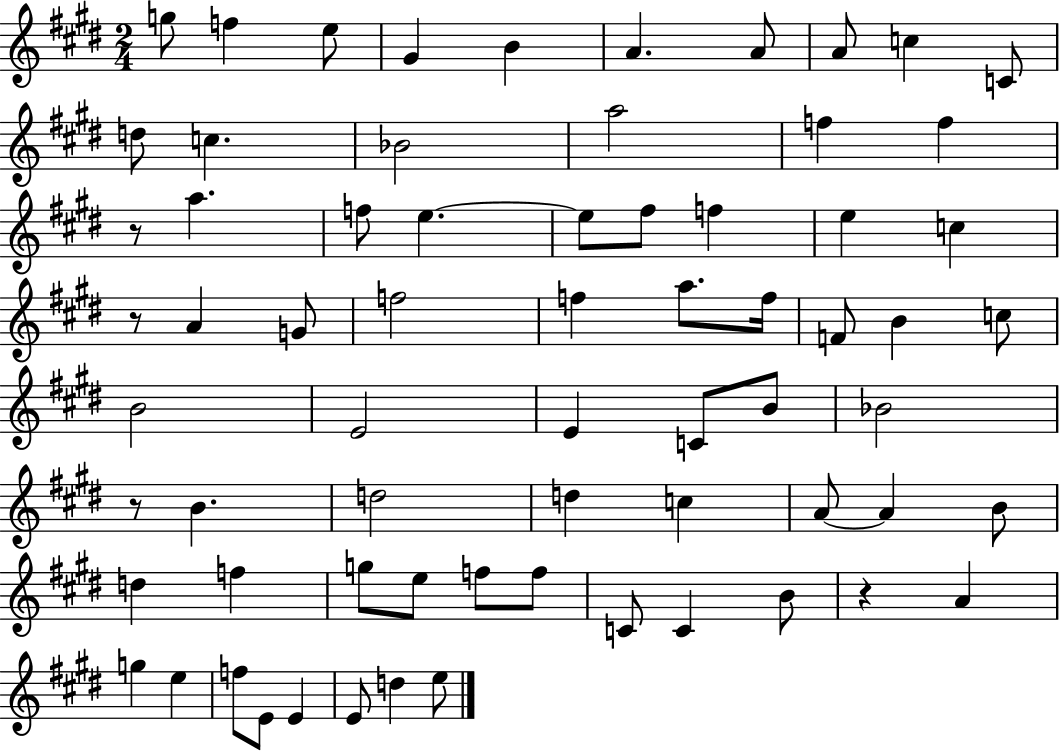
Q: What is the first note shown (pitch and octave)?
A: G5